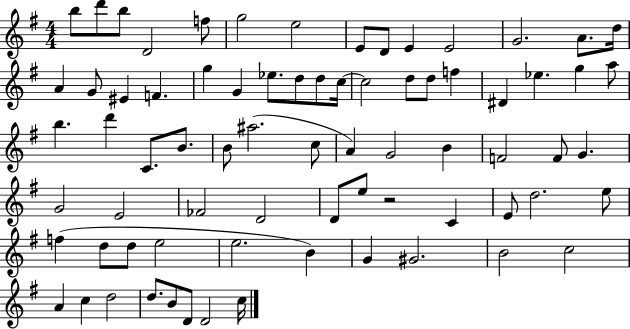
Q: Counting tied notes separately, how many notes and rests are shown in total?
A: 74